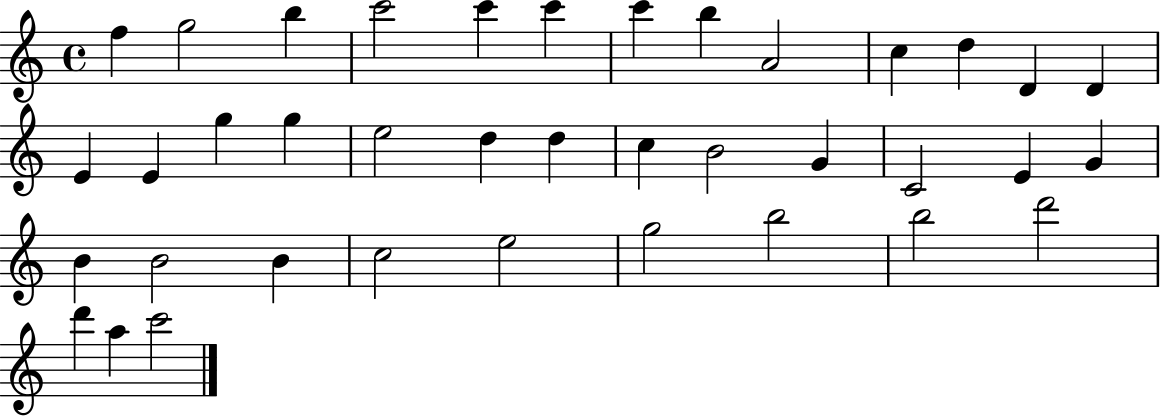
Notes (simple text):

F5/q G5/h B5/q C6/h C6/q C6/q C6/q B5/q A4/h C5/q D5/q D4/q D4/q E4/q E4/q G5/q G5/q E5/h D5/q D5/q C5/q B4/h G4/q C4/h E4/q G4/q B4/q B4/h B4/q C5/h E5/h G5/h B5/h B5/h D6/h D6/q A5/q C6/h